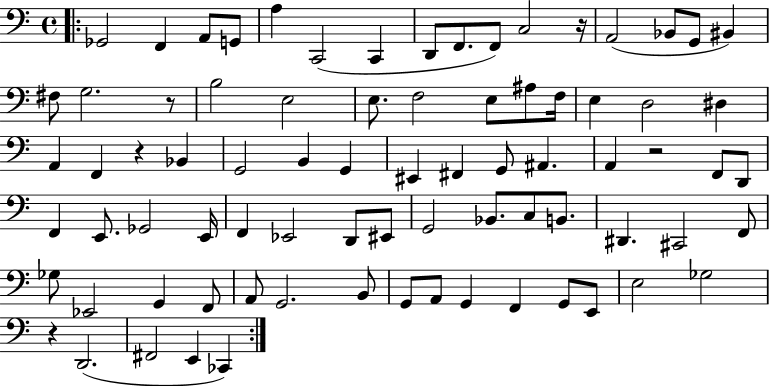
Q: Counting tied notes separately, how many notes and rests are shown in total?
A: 79